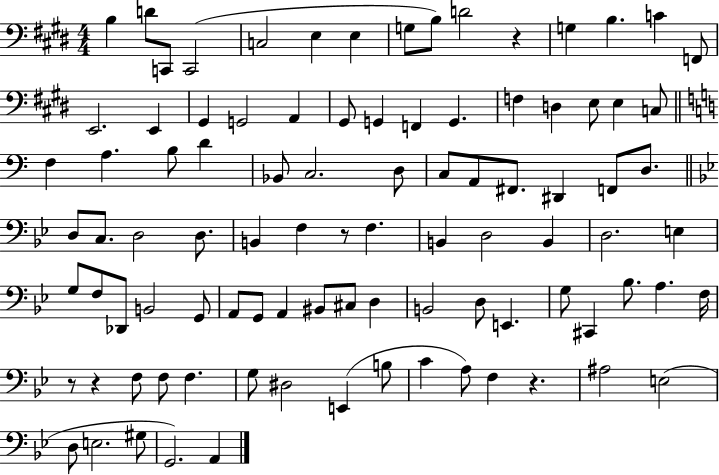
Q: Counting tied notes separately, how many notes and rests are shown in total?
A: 94